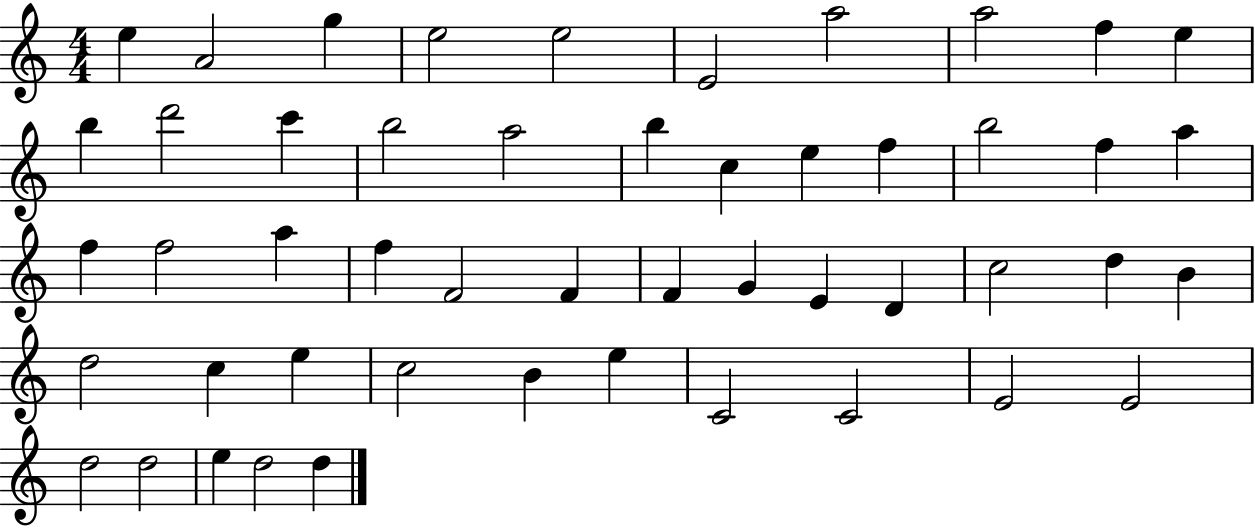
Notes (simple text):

E5/q A4/h G5/q E5/h E5/h E4/h A5/h A5/h F5/q E5/q B5/q D6/h C6/q B5/h A5/h B5/q C5/q E5/q F5/q B5/h F5/q A5/q F5/q F5/h A5/q F5/q F4/h F4/q F4/q G4/q E4/q D4/q C5/h D5/q B4/q D5/h C5/q E5/q C5/h B4/q E5/q C4/h C4/h E4/h E4/h D5/h D5/h E5/q D5/h D5/q